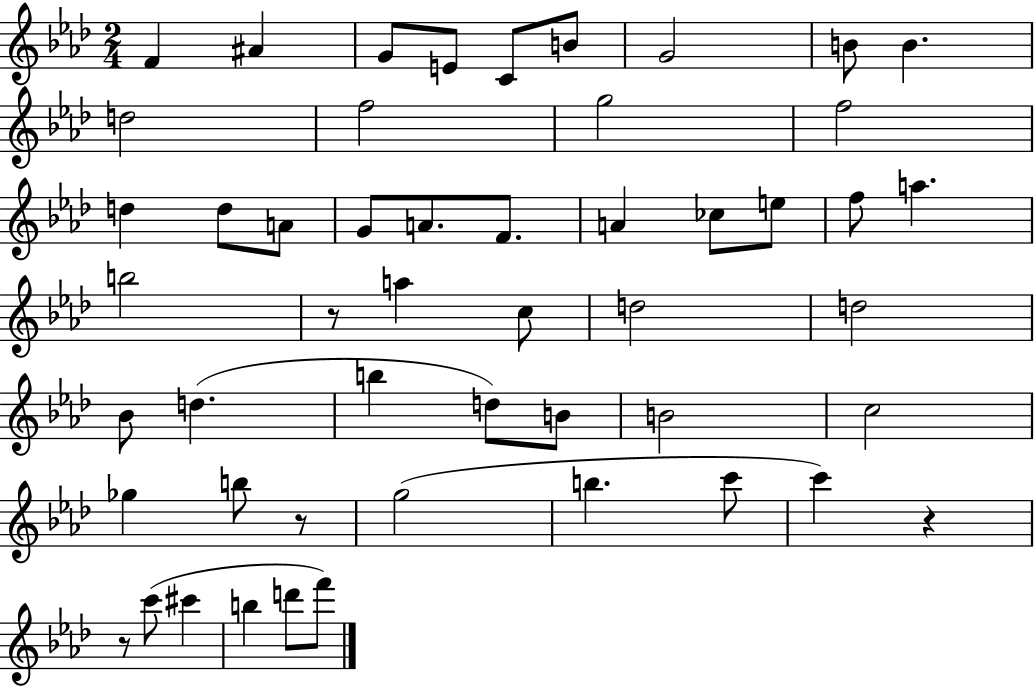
{
  \clef treble
  \numericTimeSignature
  \time 2/4
  \key aes \major
  f'4 ais'4 | g'8 e'8 c'8 b'8 | g'2 | b'8 b'4. | \break d''2 | f''2 | g''2 | f''2 | \break d''4 d''8 a'8 | g'8 a'8. f'8. | a'4 ces''8 e''8 | f''8 a''4. | \break b''2 | r8 a''4 c''8 | d''2 | d''2 | \break bes'8 d''4.( | b''4 d''8) b'8 | b'2 | c''2 | \break ges''4 b''8 r8 | g''2( | b''4. c'''8 | c'''4) r4 | \break r8 c'''8( cis'''4 | b''4 d'''8 f'''8) | \bar "|."
}